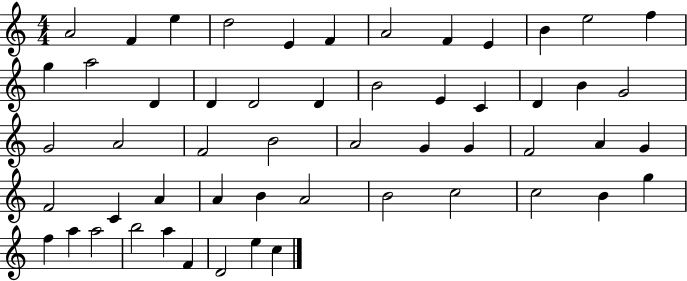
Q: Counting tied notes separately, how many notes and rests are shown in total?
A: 54